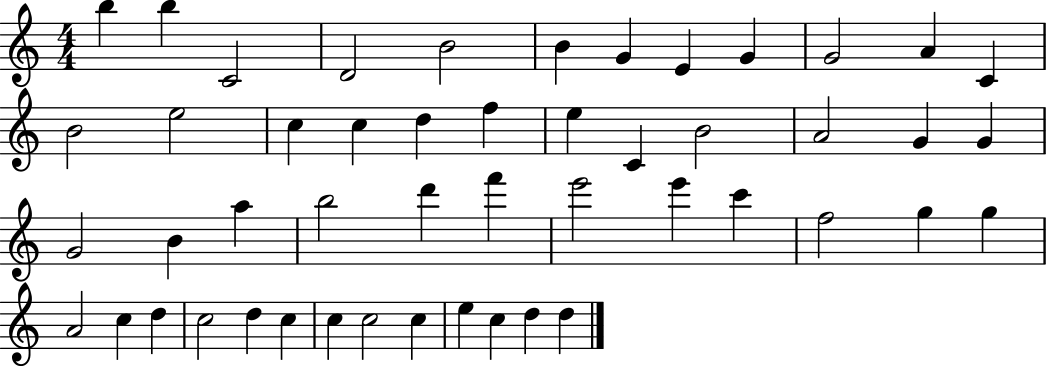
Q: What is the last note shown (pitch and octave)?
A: D5